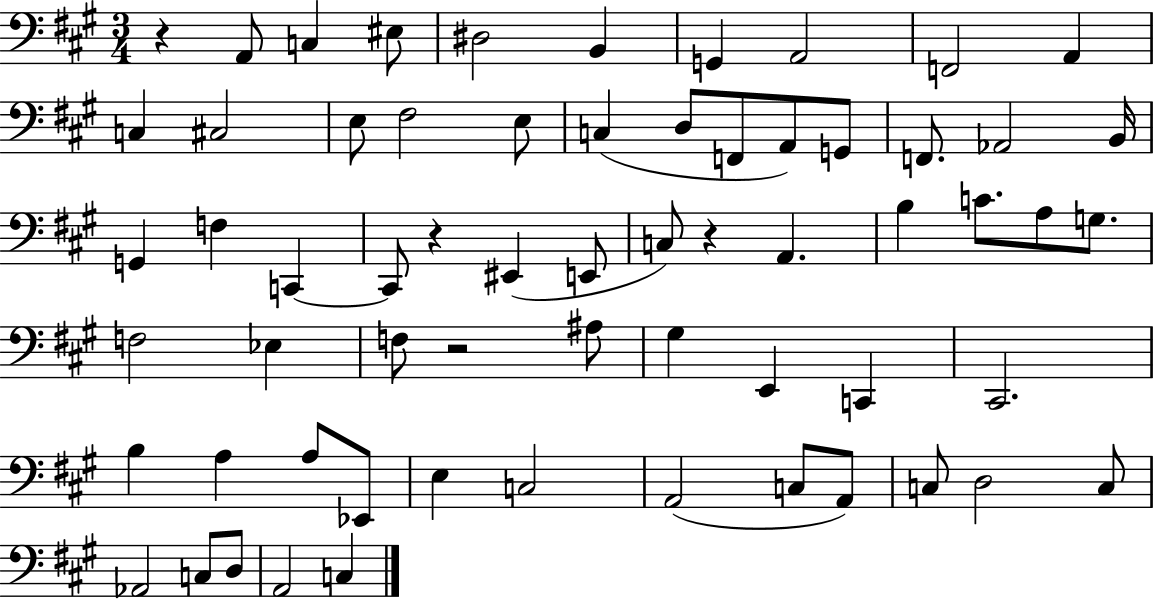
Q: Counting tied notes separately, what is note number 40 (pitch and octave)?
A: E2